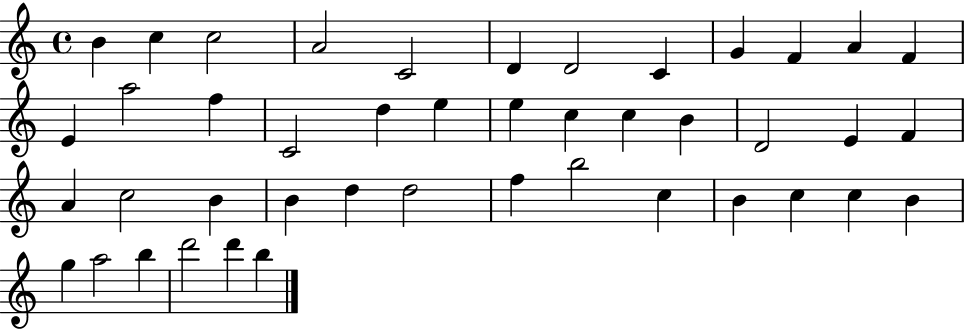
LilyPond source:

{
  \clef treble
  \time 4/4
  \defaultTimeSignature
  \key c \major
  b'4 c''4 c''2 | a'2 c'2 | d'4 d'2 c'4 | g'4 f'4 a'4 f'4 | \break e'4 a''2 f''4 | c'2 d''4 e''4 | e''4 c''4 c''4 b'4 | d'2 e'4 f'4 | \break a'4 c''2 b'4 | b'4 d''4 d''2 | f''4 b''2 c''4 | b'4 c''4 c''4 b'4 | \break g''4 a''2 b''4 | d'''2 d'''4 b''4 | \bar "|."
}